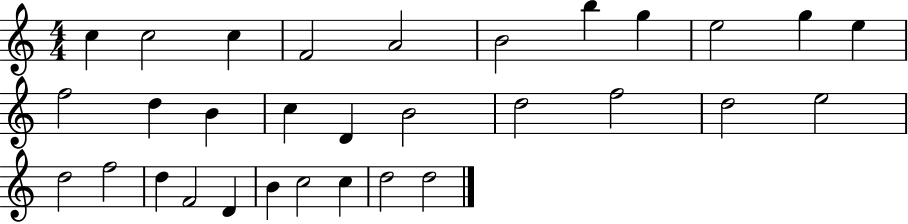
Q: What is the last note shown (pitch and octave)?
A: D5